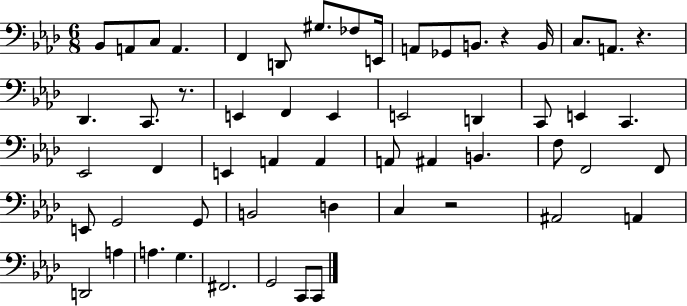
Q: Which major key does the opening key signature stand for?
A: Ab major